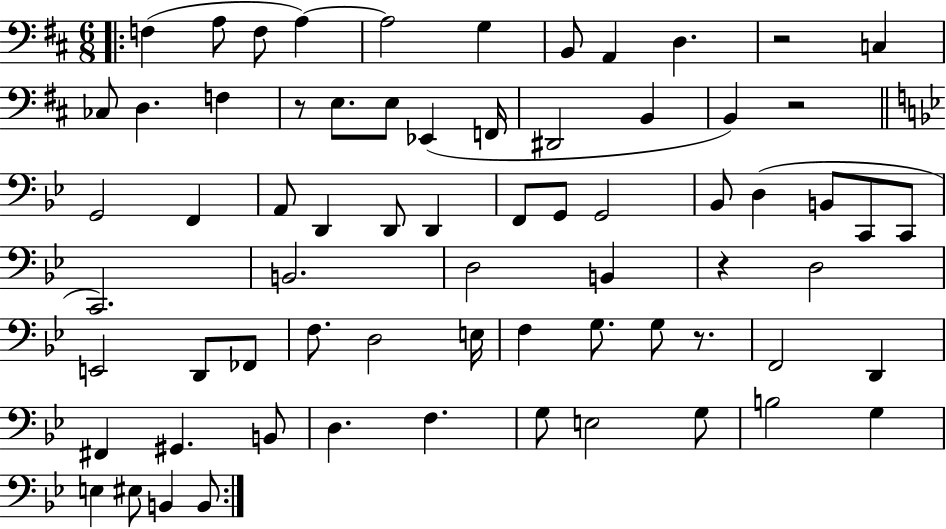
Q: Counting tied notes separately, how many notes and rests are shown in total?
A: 69